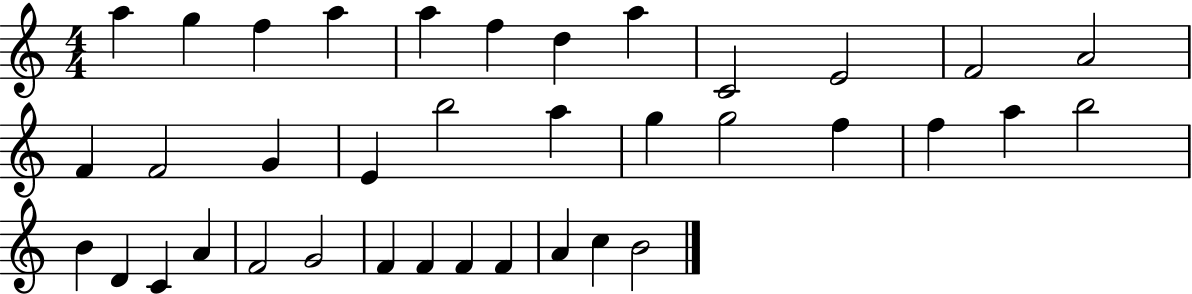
A5/q G5/q F5/q A5/q A5/q F5/q D5/q A5/q C4/h E4/h F4/h A4/h F4/q F4/h G4/q E4/q B5/h A5/q G5/q G5/h F5/q F5/q A5/q B5/h B4/q D4/q C4/q A4/q F4/h G4/h F4/q F4/q F4/q F4/q A4/q C5/q B4/h